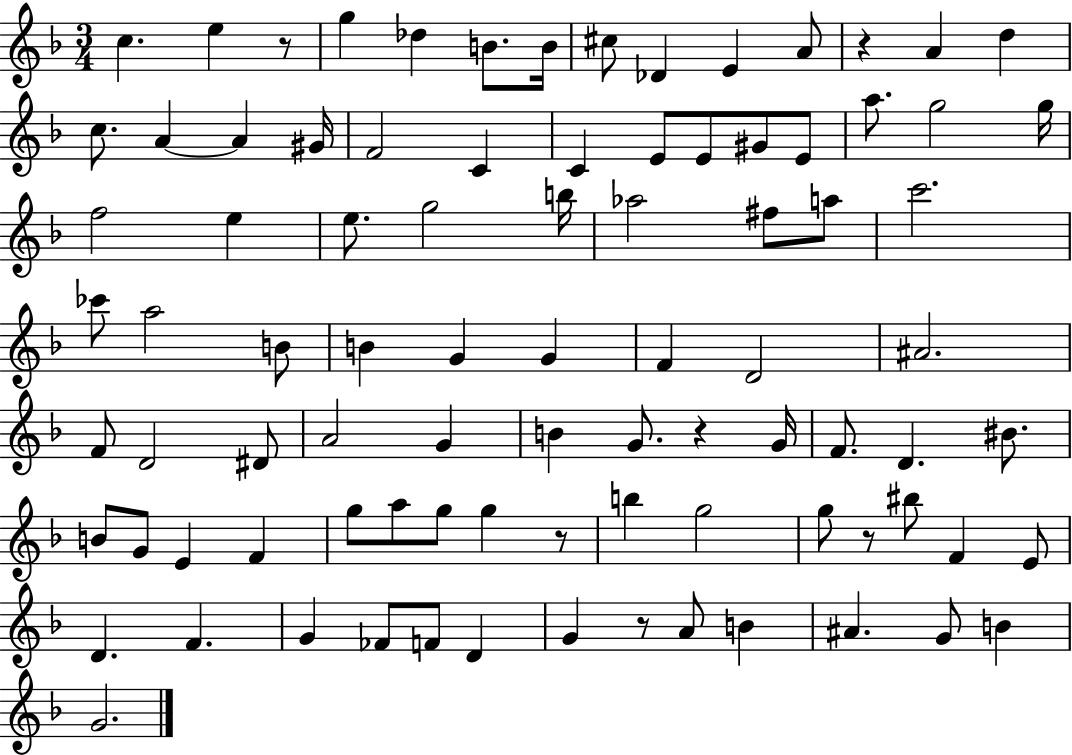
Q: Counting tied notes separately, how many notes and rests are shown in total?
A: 88